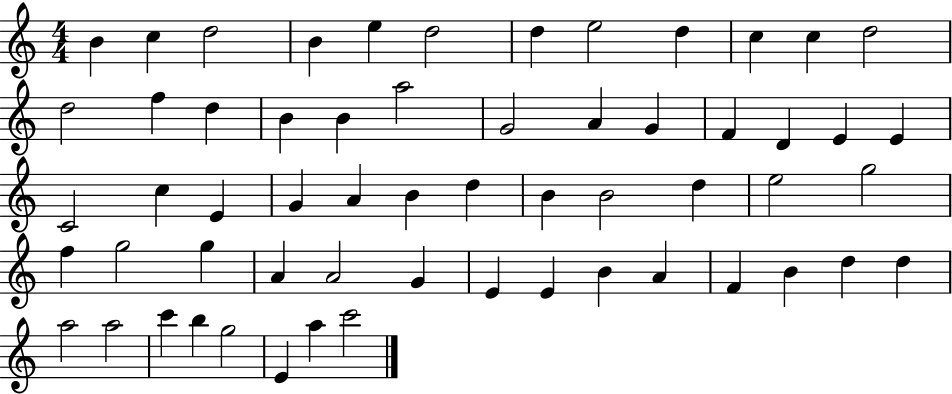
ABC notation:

X:1
T:
M:4/4
L:1/8
K:C
B2 c2 d4 | B2 e2 d4 | d2 e4 d2 | c2 c2 d4 |
d4 f2 d2 | B2 B2 a4 | G4 A2 G2 | F2 D2 E2 E2 |
C4 c2 E2 | G2 A2 B2 d2 | B2 B4 d2 | e4 g4 |
f2 g4 g2 | A2 A4 G2 | E2 E2 B2 A2 | F2 B2 d2 d2 |
a4 a4 | c'2 b2 g4 | E2 a2 c'4 |]